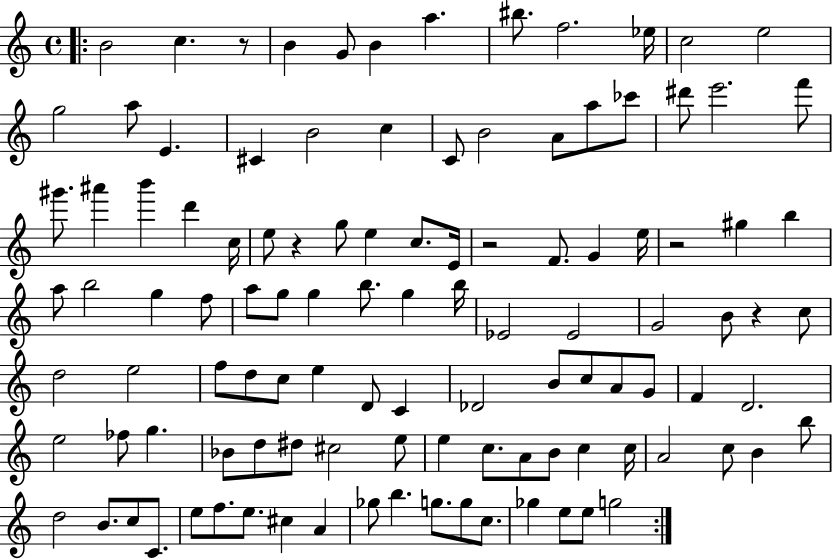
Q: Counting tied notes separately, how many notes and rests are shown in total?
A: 111